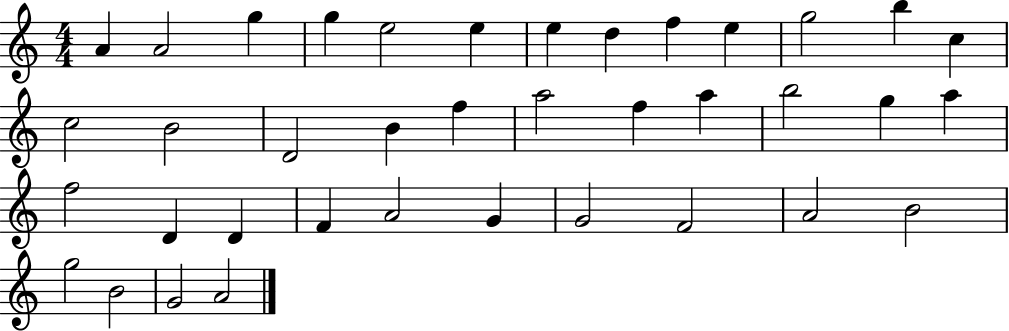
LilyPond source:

{
  \clef treble
  \numericTimeSignature
  \time 4/4
  \key c \major
  a'4 a'2 g''4 | g''4 e''2 e''4 | e''4 d''4 f''4 e''4 | g''2 b''4 c''4 | \break c''2 b'2 | d'2 b'4 f''4 | a''2 f''4 a''4 | b''2 g''4 a''4 | \break f''2 d'4 d'4 | f'4 a'2 g'4 | g'2 f'2 | a'2 b'2 | \break g''2 b'2 | g'2 a'2 | \bar "|."
}